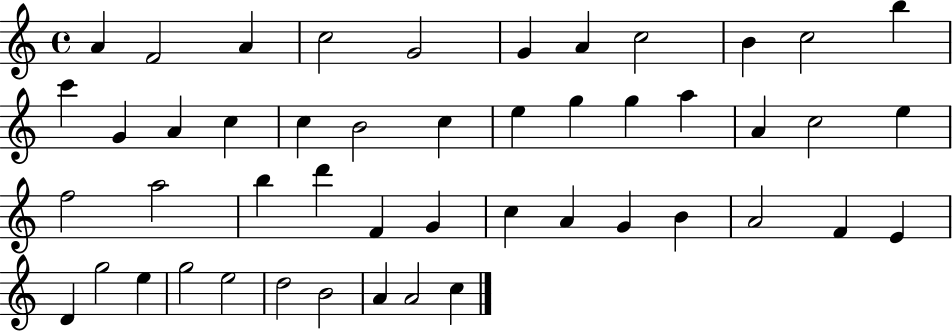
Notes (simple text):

A4/q F4/h A4/q C5/h G4/h G4/q A4/q C5/h B4/q C5/h B5/q C6/q G4/q A4/q C5/q C5/q B4/h C5/q E5/q G5/q G5/q A5/q A4/q C5/h E5/q F5/h A5/h B5/q D6/q F4/q G4/q C5/q A4/q G4/q B4/q A4/h F4/q E4/q D4/q G5/h E5/q G5/h E5/h D5/h B4/h A4/q A4/h C5/q